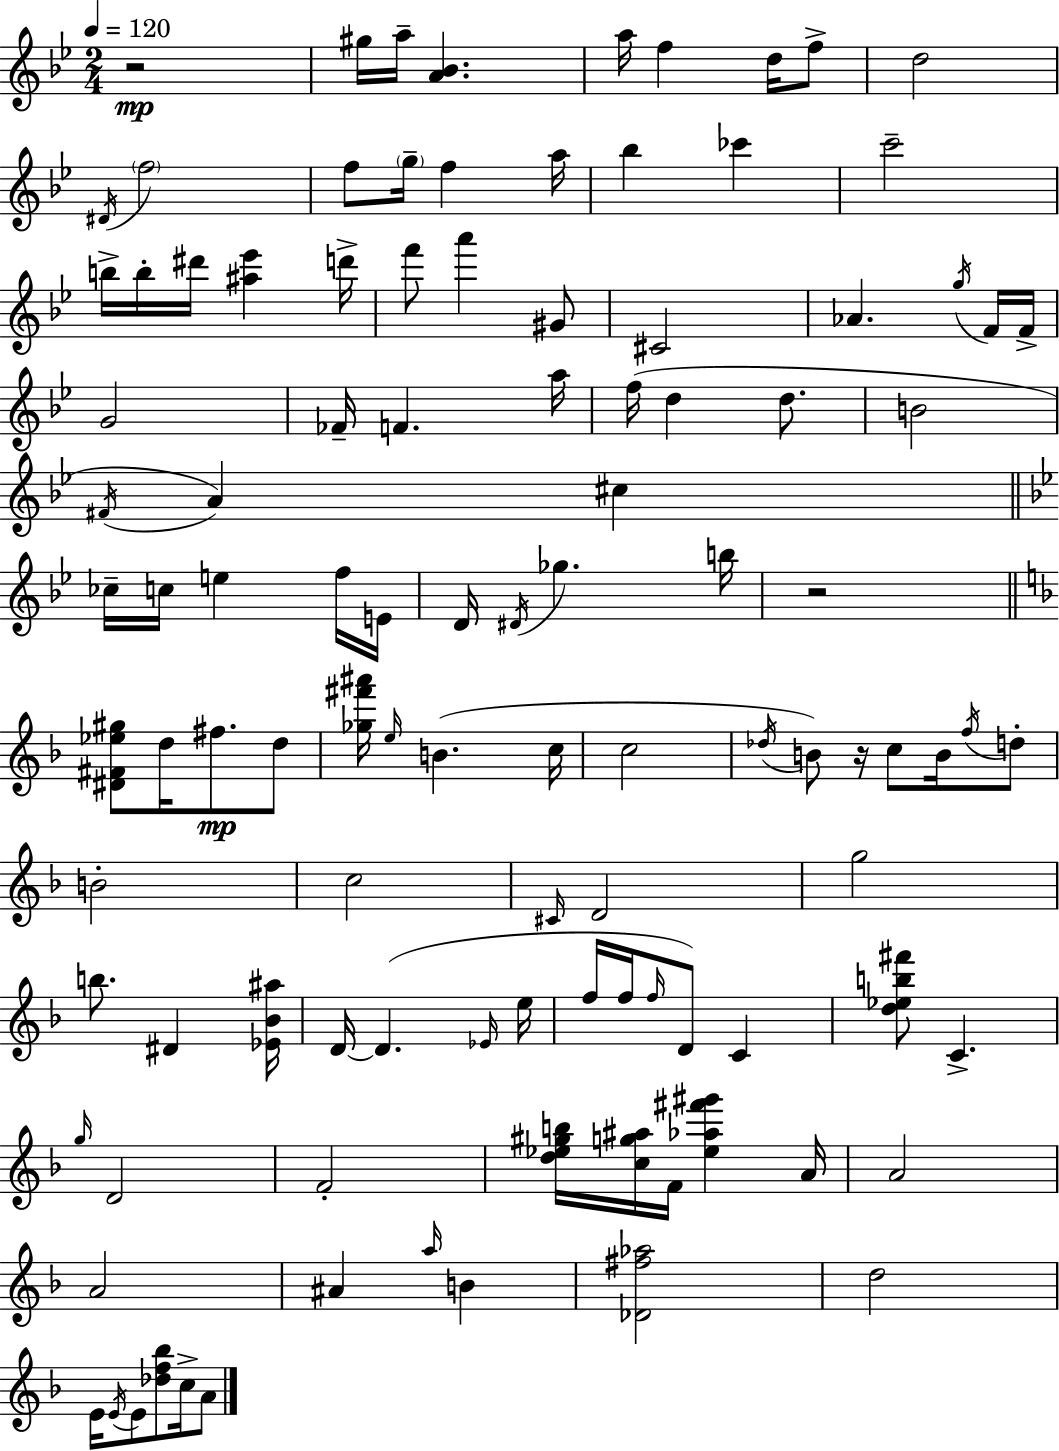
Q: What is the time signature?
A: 2/4